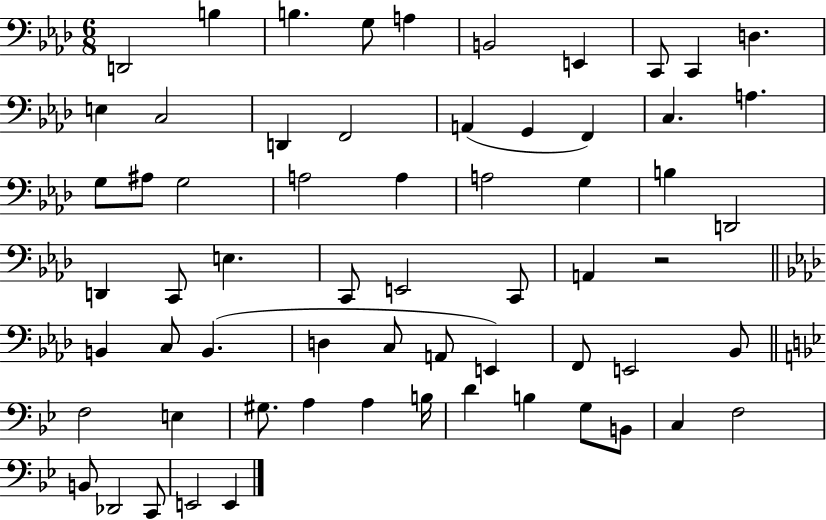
X:1
T:
M:6/8
L:1/8
K:Ab clef=bass
=D,,4 =B,2 | =B,3 G, =A,2 | =B,,4 =E,,2 | C,, C,,2 =D,3 |
=E,2 C,4 | =D,,2 F,,4 | (=A,,2 G,,2 F,,2) | C,3 =A,3 |
G, ^A, G,4 | =A,4 =A,2 | =A,4 G,2 | =B,2 =D,,4 |
=D,,2 C,, =E,3 | C,, =E,,4 C,, | =A,,2 z4 ||
K:Ab clef=bass
=B,,2 C, (=B,,3 | =D,2 C, =A,, =E,,2) | F,, =E,,4 B,, ||
K:Gm clef=bass
F,4 =E,2 | ^G,3/2 A,2 A,2 =B,/2 | D2 =B,2 G, =B,, | C,2 F,4 |
=B,, _D,,4 C,, | =E,,4 =E,,2 |]